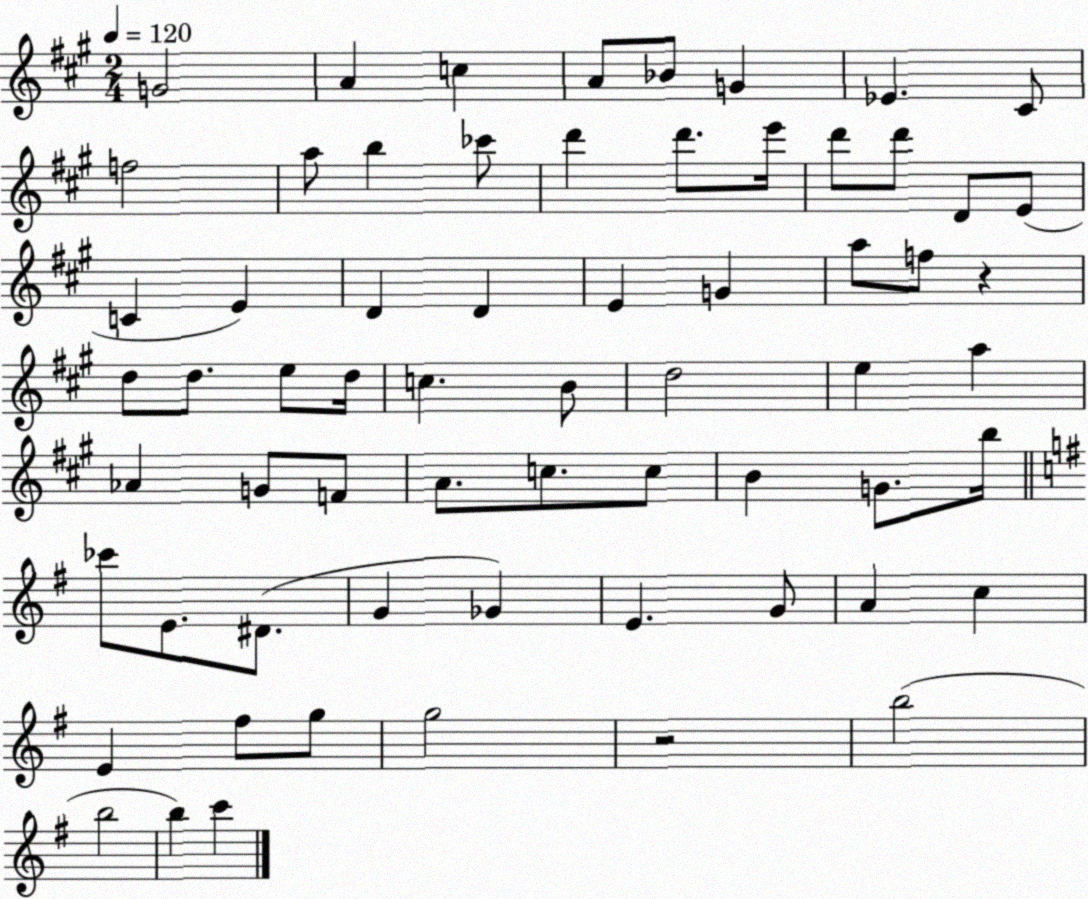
X:1
T:
M:2/4
L:1/8
Q:1/4=120
K:A
=G4 | A2 =c2 | A _B =G2 | _E3 C |
=f4 | a b2 _c' | d'2 d'3/2 e'/2 | d' d' D (E |
=C2 E2) | D2 D2 | E2 =G2 | a =f z2 |
d d3/2 e d/2 | =c3 B | d4 | e2 a2 |
_A2 =G =F | A3/2 =c3/2 =c | B2 =G3/2 b/2 ||
K:G
_c' E3/2 (^D3/2 | G2 _G2) | E3 G | A2 c2 |
E2 f g | g4 | z4 | (b4 |
b4 | b2) c'2 |]